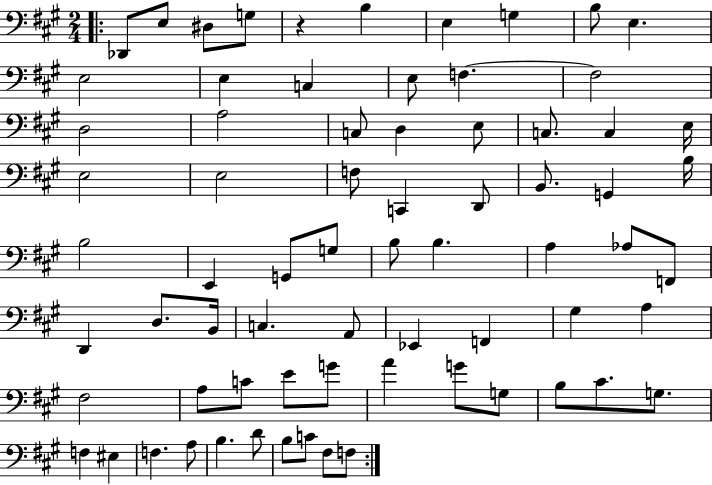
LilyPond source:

{
  \clef bass
  \numericTimeSignature
  \time 2/4
  \key a \major
  \repeat volta 2 { \bar ".|:" des,8 e8 dis8 g8 | r4 b4 | e4 g4 | b8 e4. | \break e2 | e4 c4 | e8 f4.~ | f2 | \break d2 | a2 | c8 d4 e8 | c8. c4 e16 | \break e2 | e2 | f8 c,4 d,8 | b,8. g,4 b16 | \break b2 | e,4 g,8 g8 | b8 b4. | a4 aes8 f,8 | \break d,4 d8. b,16 | c4. a,8 | ees,4 f,4 | gis4 a4 | \break fis2 | a8 c'8 e'8 g'8 | a'4 g'8 g8 | b8 cis'8. g8. | \break f4 eis4 | f4. a8 | b4. d'8 | b8 c'8 fis8 f8 | \break }
}